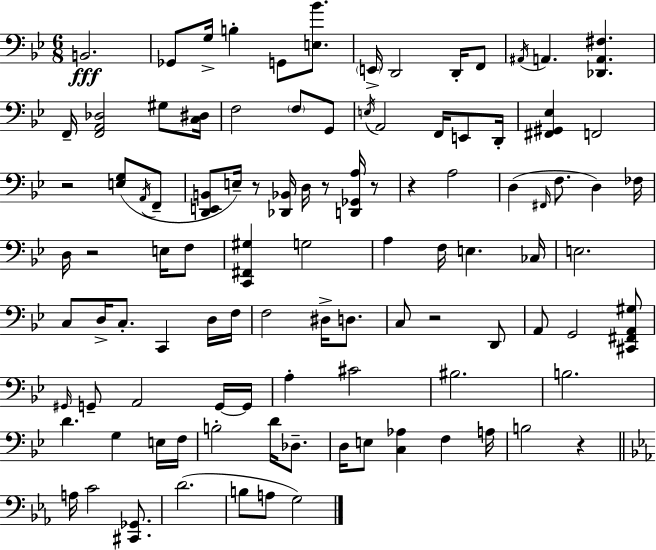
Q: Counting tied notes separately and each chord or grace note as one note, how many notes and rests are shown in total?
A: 102